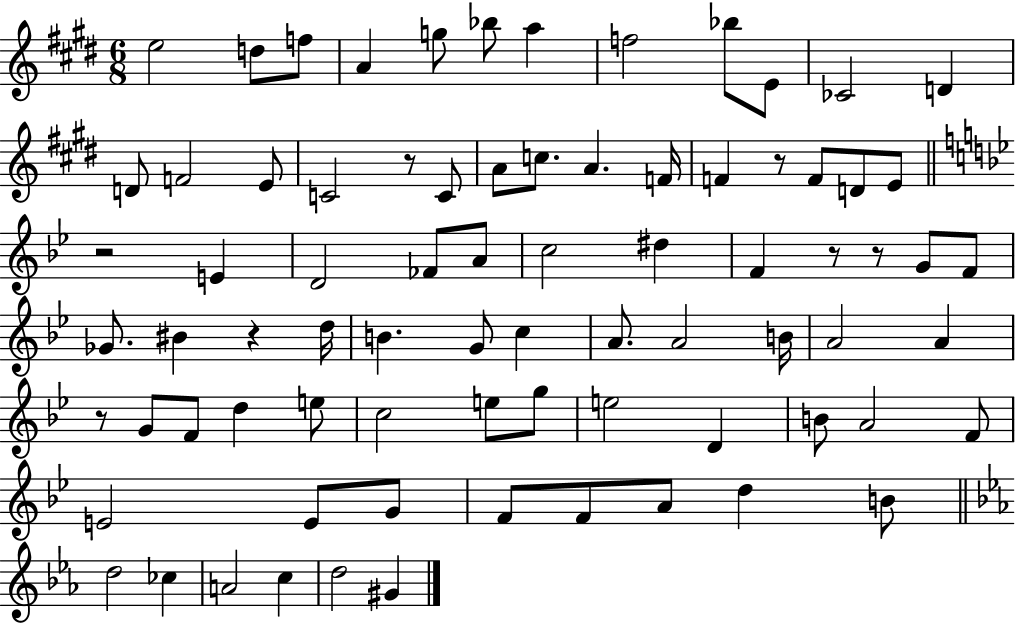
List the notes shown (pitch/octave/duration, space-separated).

E5/h D5/e F5/e A4/q G5/e Bb5/e A5/q F5/h Bb5/e E4/e Cb4/h D4/q D4/e F4/h E4/e C4/h R/e C4/e A4/e C5/e. A4/q. F4/s F4/q R/e F4/e D4/e E4/e R/h E4/q D4/h Fb4/e A4/e C5/h D#5/q F4/q R/e R/e G4/e F4/e Gb4/e. B#4/q R/q D5/s B4/q. G4/e C5/q A4/e. A4/h B4/s A4/h A4/q R/e G4/e F4/e D5/q E5/e C5/h E5/e G5/e E5/h D4/q B4/e A4/h F4/e E4/h E4/e G4/e F4/e F4/e A4/e D5/q B4/e D5/h Cb5/q A4/h C5/q D5/h G#4/q